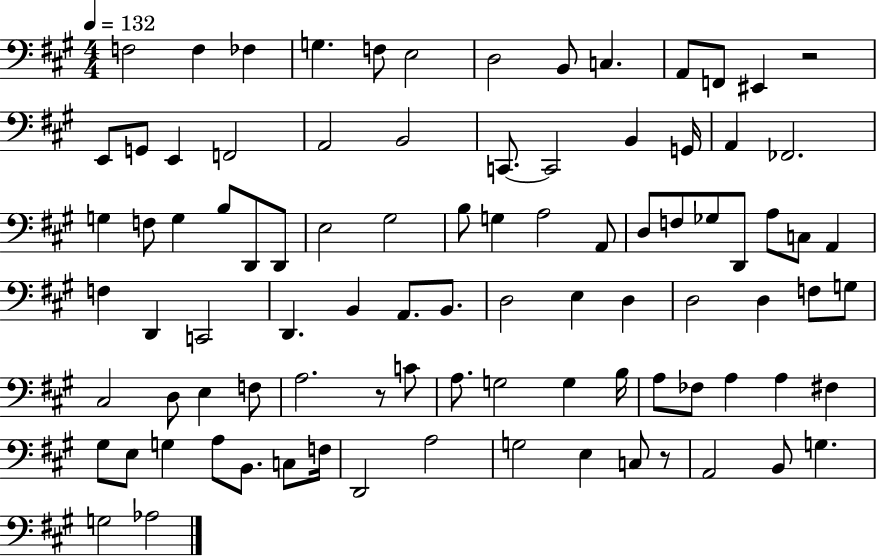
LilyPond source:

{
  \clef bass
  \numericTimeSignature
  \time 4/4
  \key a \major
  \tempo 4 = 132
  f2 f4 fes4 | g4. f8 e2 | d2 b,8 c4. | a,8 f,8 eis,4 r2 | \break e,8 g,8 e,4 f,2 | a,2 b,2 | c,8.~ c,2 b,4 g,16 | a,4 fes,2. | \break g4 f8 g4 b8 d,8 d,8 | e2 gis2 | b8 g4 a2 a,8 | d8 f8 ges8 d,8 a8 c8 a,4 | \break f4 d,4 c,2 | d,4. b,4 a,8. b,8. | d2 e4 d4 | d2 d4 f8 g8 | \break cis2 d8 e4 f8 | a2. r8 c'8 | a8. g2 g4 b16 | a8 fes8 a4 a4 fis4 | \break gis8 e8 g4 a8 b,8. c8 f16 | d,2 a2 | g2 e4 c8 r8 | a,2 b,8 g4. | \break g2 aes2 | \bar "|."
}